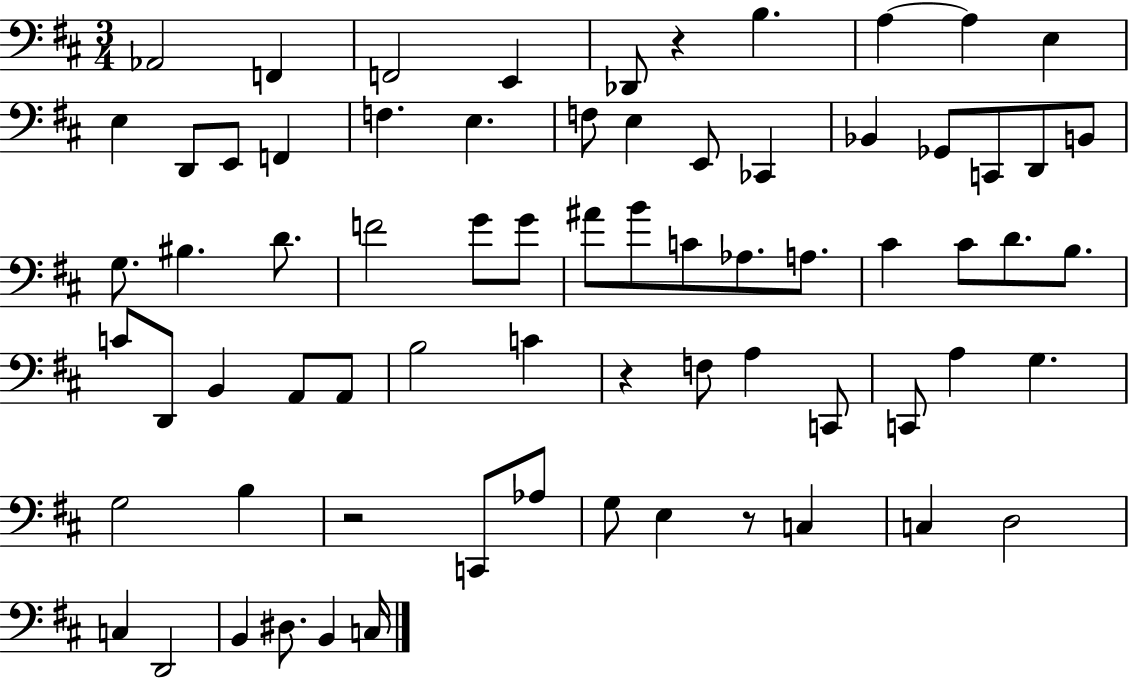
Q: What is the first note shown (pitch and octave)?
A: Ab2